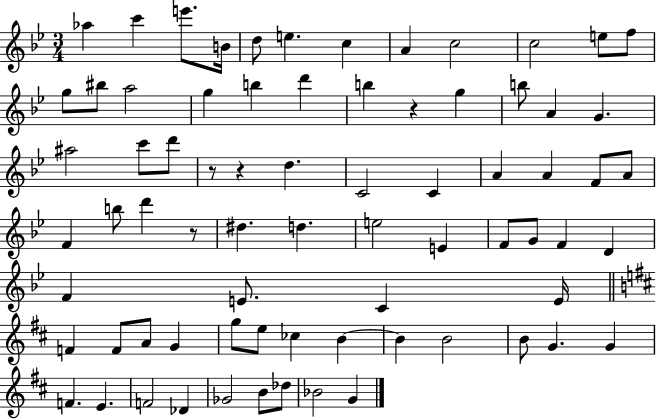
X:1
T:
M:3/4
L:1/8
K:Bb
_a2 c'2 =e'3/2 =B/2 | d =e3 c2 | A2 c4 | c4 =e f |
g ^b a4 | g2 =b2 d'2 | =b2 z2 g2 | =b A2 G3 |
^a4 c' d' | z z2 d3 | C4 C2 | A2 A2 F A |
F2 =b d'2 z | ^d3 =d3 | =e4 =E2 | F G F2 D2 |
F2 =E3/2 C2 =E/2 ||
K:Bm
=F2 =F A G2 | g e _c2 B2- | B2 B4 | B G3 G2 |
=F3 E3 | =F4 _D2 | _G4 B _d | _B4 G2 |]